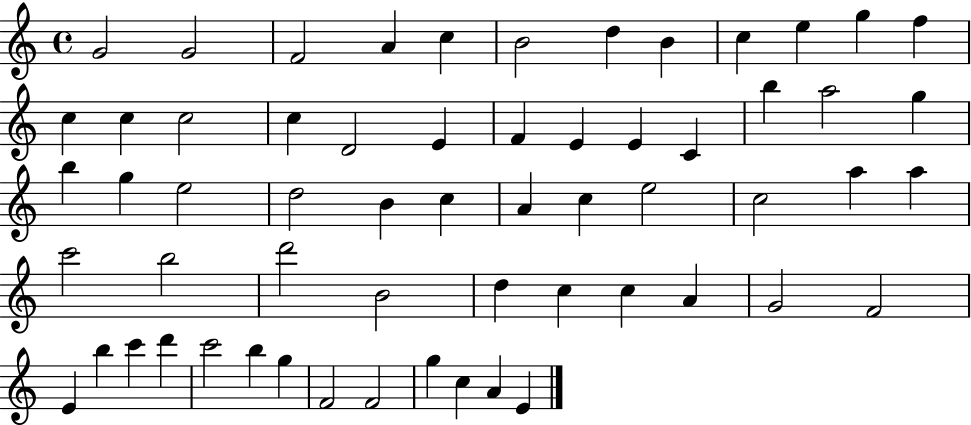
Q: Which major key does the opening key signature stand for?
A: C major